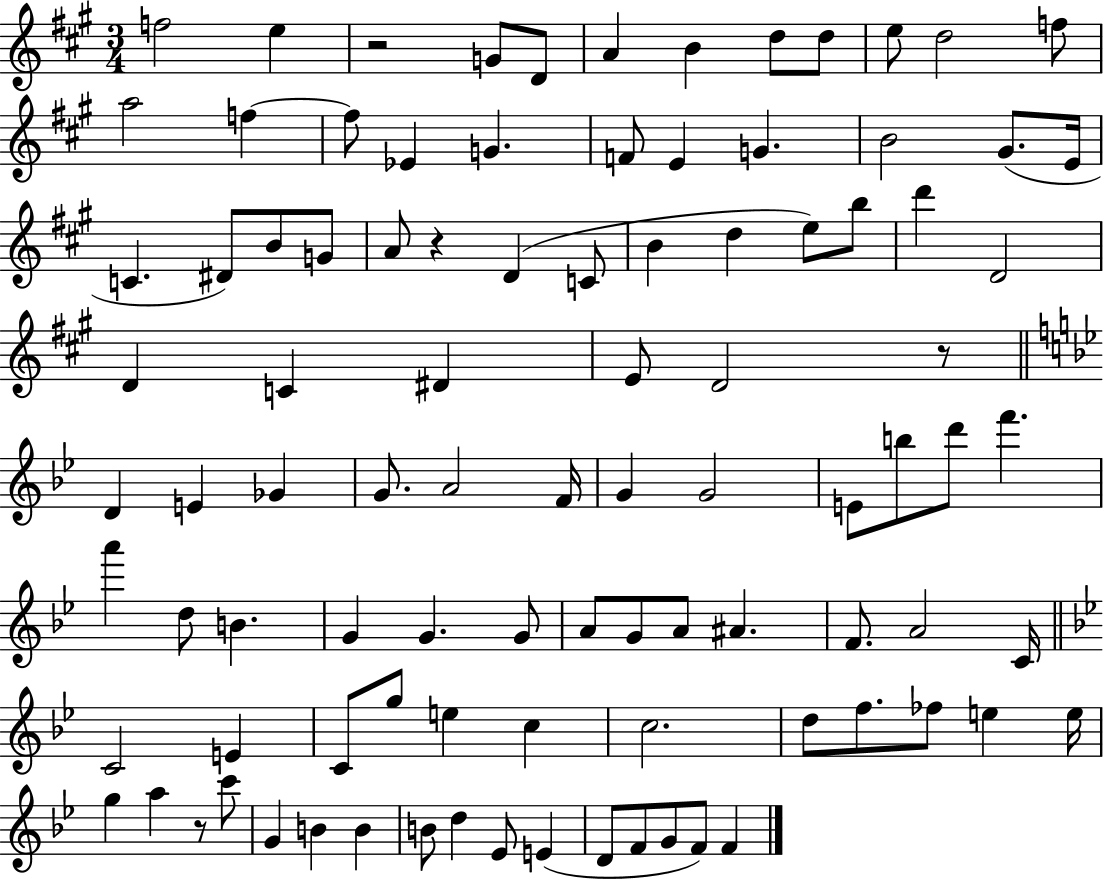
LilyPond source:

{
  \clef treble
  \numericTimeSignature
  \time 3/4
  \key a \major
  f''2 e''4 | r2 g'8 d'8 | a'4 b'4 d''8 d''8 | e''8 d''2 f''8 | \break a''2 f''4~ | f''8 ees'4 g'4. | f'8 e'4 g'4. | b'2 gis'8.( e'16 | \break c'4. dis'8) b'8 g'8 | a'8 r4 d'4( c'8 | b'4 d''4 e''8) b''8 | d'''4 d'2 | \break d'4 c'4 dis'4 | e'8 d'2 r8 | \bar "||" \break \key bes \major d'4 e'4 ges'4 | g'8. a'2 f'16 | g'4 g'2 | e'8 b''8 d'''8 f'''4. | \break a'''4 d''8 b'4. | g'4 g'4. g'8 | a'8 g'8 a'8 ais'4. | f'8. a'2 c'16 | \break \bar "||" \break \key bes \major c'2 e'4 | c'8 g''8 e''4 c''4 | c''2. | d''8 f''8. fes''8 e''4 e''16 | \break g''4 a''4 r8 c'''8 | g'4 b'4 b'4 | b'8 d''4 ees'8 e'4( | d'8 f'8 g'8 f'8) f'4 | \break \bar "|."
}